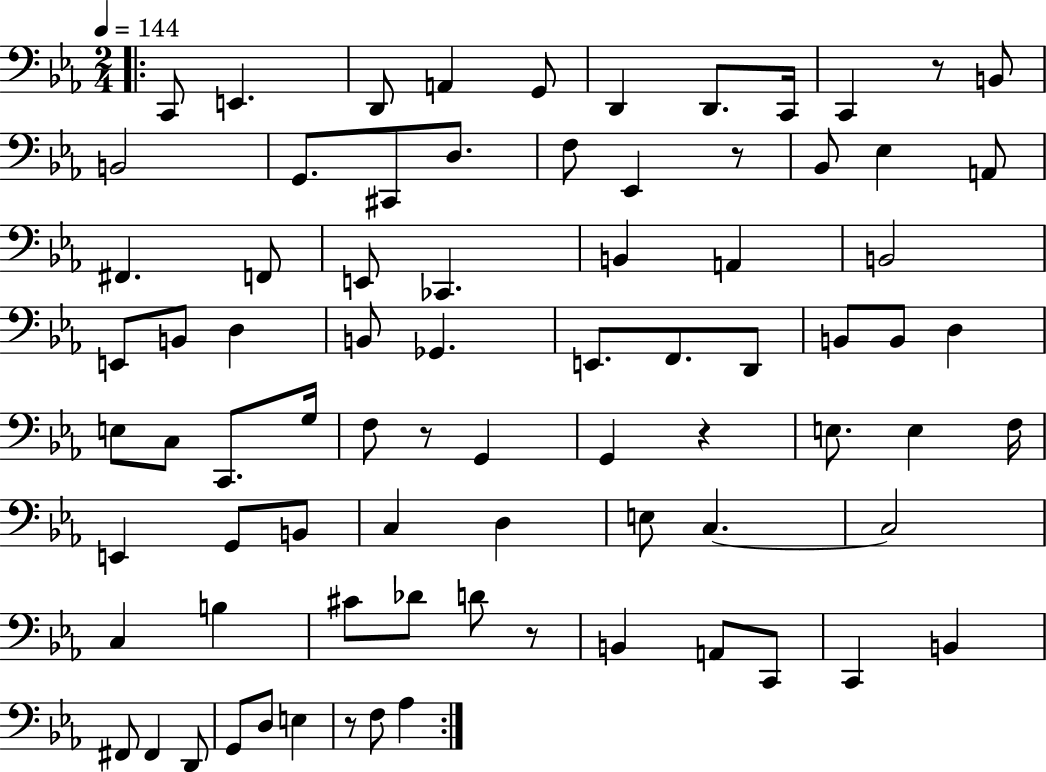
X:1
T:
M:2/4
L:1/8
Q:1/4=144
K:Eb clef=bass
|: C,, =E,,3 | D,, =A,,2 G,, | D,,2 D,,3/2 C,,/2 | C,,2 z =B,, |
=B,,4 | G,,3/2 ^C,, D,3/2 | F, E,,2 z | B,, E,2 =A,, |
^F,,3 =F,, | =E,, _C,,3 | =B,,2 =A,,2 | =B,,4 |
=E,, =B,, D,2 | =B,, _G,,3 | =E,,3/2 F,,3/2 D,, | =B,, =B,, D,2 |
=E, C, C,,3/2 G,/2 | F, z G,,2 | G,,2 z2 | =E,3/2 =E,2 F,/2 |
=E,,2 G,, =B,, | C,2 D,2 | =E, C,3- | C,4 |
C,2 =B,2 | ^C _D =D z | =B,,2 =A,, C,, | C,,2 =B,,2 |
^F,, ^F,,2 D,, | G,, D, =E,2 | z F, A,2 :|